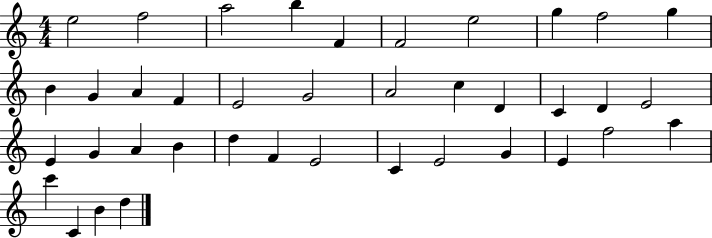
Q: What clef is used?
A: treble